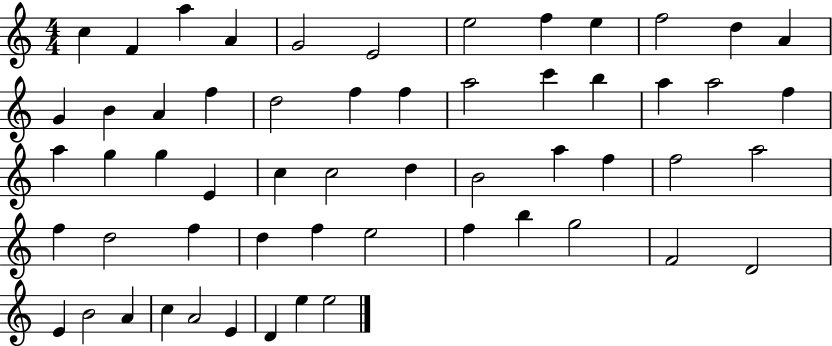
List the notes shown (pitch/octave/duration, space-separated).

C5/q F4/q A5/q A4/q G4/h E4/h E5/h F5/q E5/q F5/h D5/q A4/q G4/q B4/q A4/q F5/q D5/h F5/q F5/q A5/h C6/q B5/q A5/q A5/h F5/q A5/q G5/q G5/q E4/q C5/q C5/h D5/q B4/h A5/q F5/q F5/h A5/h F5/q D5/h F5/q D5/q F5/q E5/h F5/q B5/q G5/h F4/h D4/h E4/q B4/h A4/q C5/q A4/h E4/q D4/q E5/q E5/h